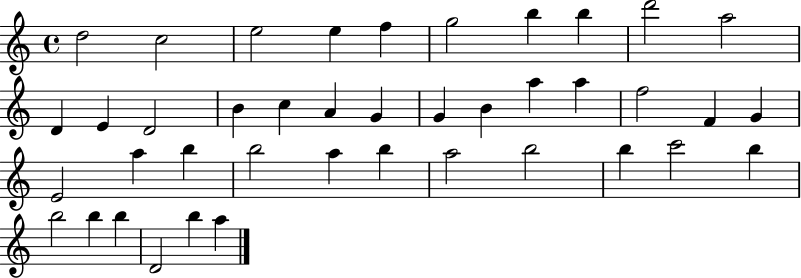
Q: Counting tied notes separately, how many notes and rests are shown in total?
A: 41